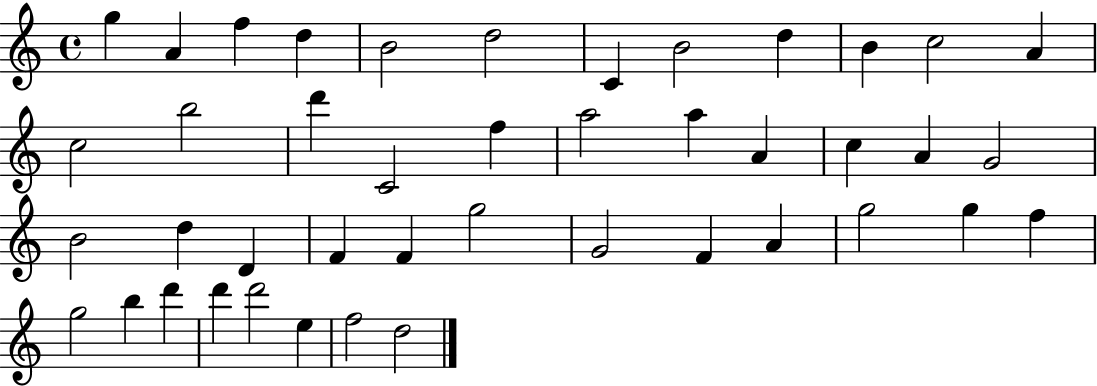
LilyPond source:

{
  \clef treble
  \time 4/4
  \defaultTimeSignature
  \key c \major
  g''4 a'4 f''4 d''4 | b'2 d''2 | c'4 b'2 d''4 | b'4 c''2 a'4 | \break c''2 b''2 | d'''4 c'2 f''4 | a''2 a''4 a'4 | c''4 a'4 g'2 | \break b'2 d''4 d'4 | f'4 f'4 g''2 | g'2 f'4 a'4 | g''2 g''4 f''4 | \break g''2 b''4 d'''4 | d'''4 d'''2 e''4 | f''2 d''2 | \bar "|."
}